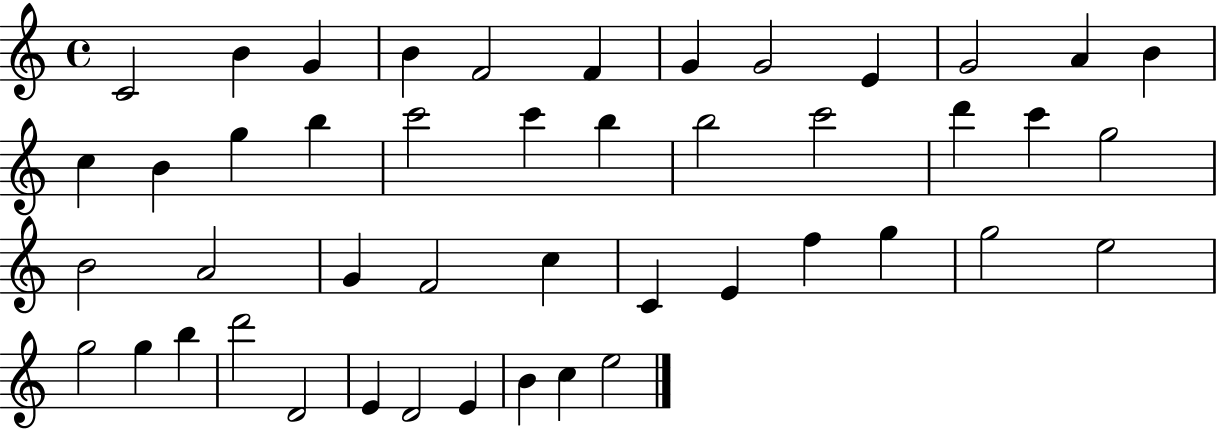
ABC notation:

X:1
T:
M:C
L:1/8
K:C
C4 B2 G2 | B2 F4 F2 | G2 G4 E2 | G4 A2 B2 |
c2 B2 g2 b2 | c'4 c'2 b2 | b4 c'4 | d'2 c'2 g4 |
B4 A4 | G2 F4 c2 | C2 E2 f2 g2 | g4 e4 |
g4 g2 b2 | d'4 D4 | E2 D4 E2 | B2 c2 e4 |]